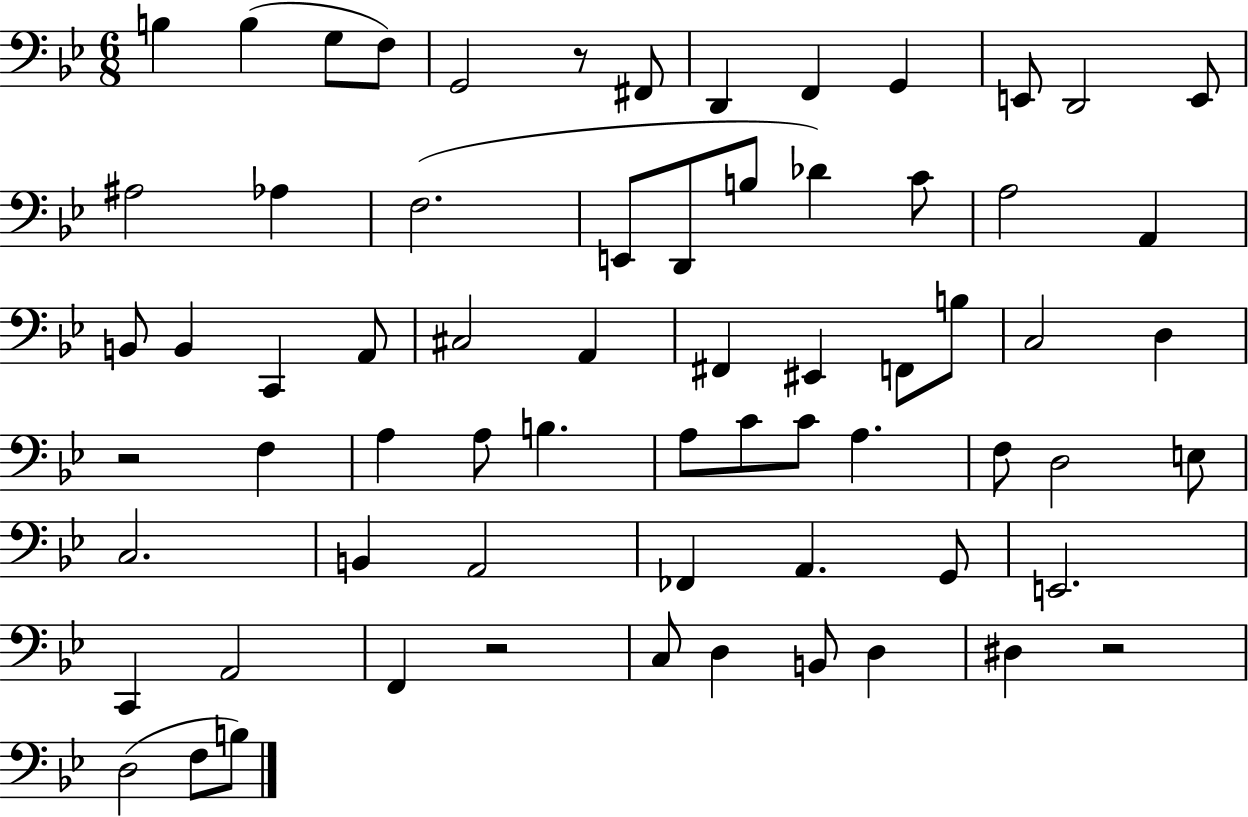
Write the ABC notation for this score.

X:1
T:
M:6/8
L:1/8
K:Bb clef=bass
=B,2 (=B,2 G, F,) | G,,4 z ^F,, | D,,2 F,,2 G,,2 | =E,, D,,4 =E,, |
^A,4 _A,2 | (F,6 | =E,, D,, =B, _D2) C | A,4 A,,2 |
=B,, =B,,2 C,,2 A,, | ^C,4 A,,2 | ^F,,2 ^E,,2 =F,, =B, | C,4 D,2 |
z4 F,2 | A,2 A, =B,3 | A, C C A,3 | F, D,4 =E, |
C,6 | =B,,2 A,,4 | _F,,2 A,,3 G,, | =E,,6 |
C,,2 A,,4 | F,,2 z4 | C, D,2 =B,, D,2 | ^D,2 z4 |
(D,4 F, =B,) |]